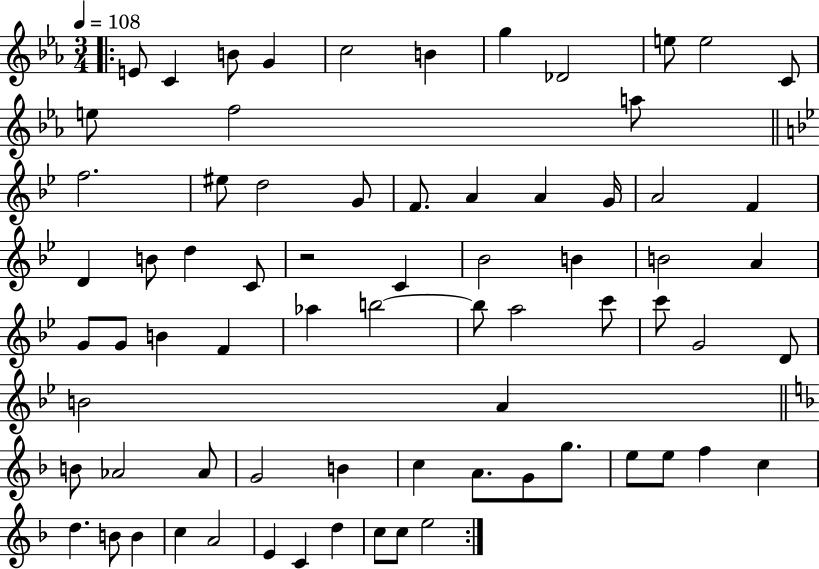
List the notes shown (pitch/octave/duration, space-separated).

E4/e C4/q B4/e G4/q C5/h B4/q G5/q Db4/h E5/e E5/h C4/e E5/e F5/h A5/e F5/h. E#5/e D5/h G4/e F4/e. A4/q A4/q G4/s A4/h F4/q D4/q B4/e D5/q C4/e R/h C4/q Bb4/h B4/q B4/h A4/q G4/e G4/e B4/q F4/q Ab5/q B5/h B5/e A5/h C6/e C6/e G4/h D4/e B4/h A4/q B4/e Ab4/h Ab4/e G4/h B4/q C5/q A4/e. G4/e G5/e. E5/e E5/e F5/q C5/q D5/q. B4/e B4/q C5/q A4/h E4/q C4/q D5/q C5/e C5/e E5/h